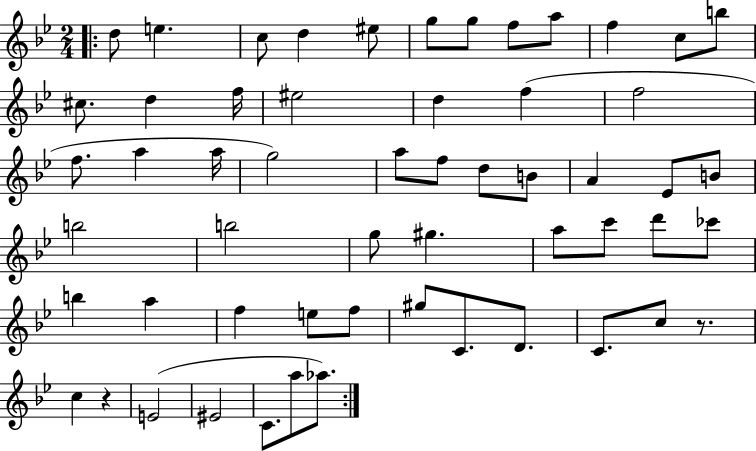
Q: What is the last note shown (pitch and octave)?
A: Ab5